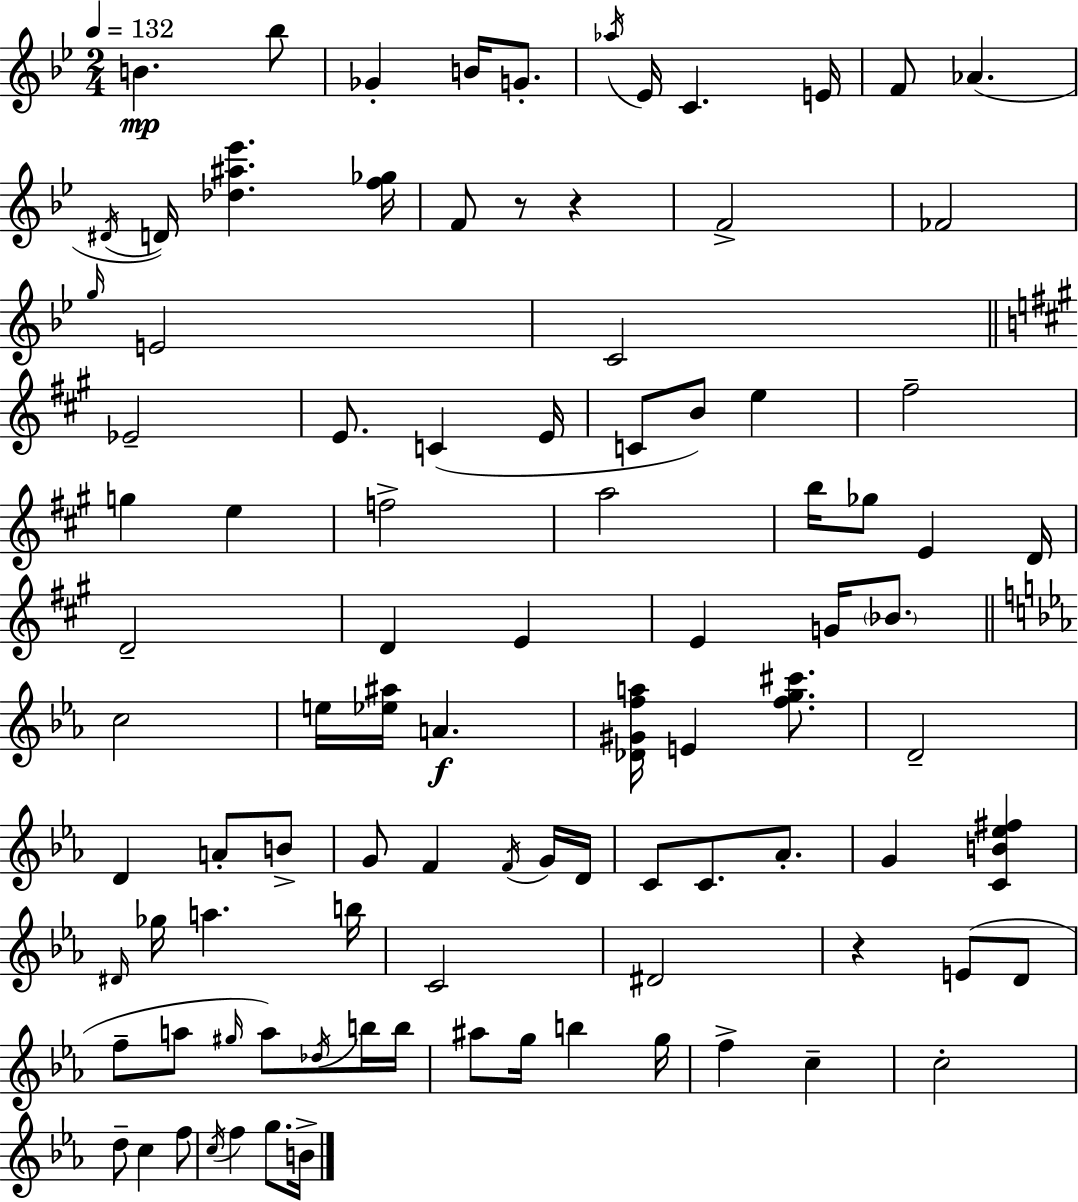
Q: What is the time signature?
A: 2/4